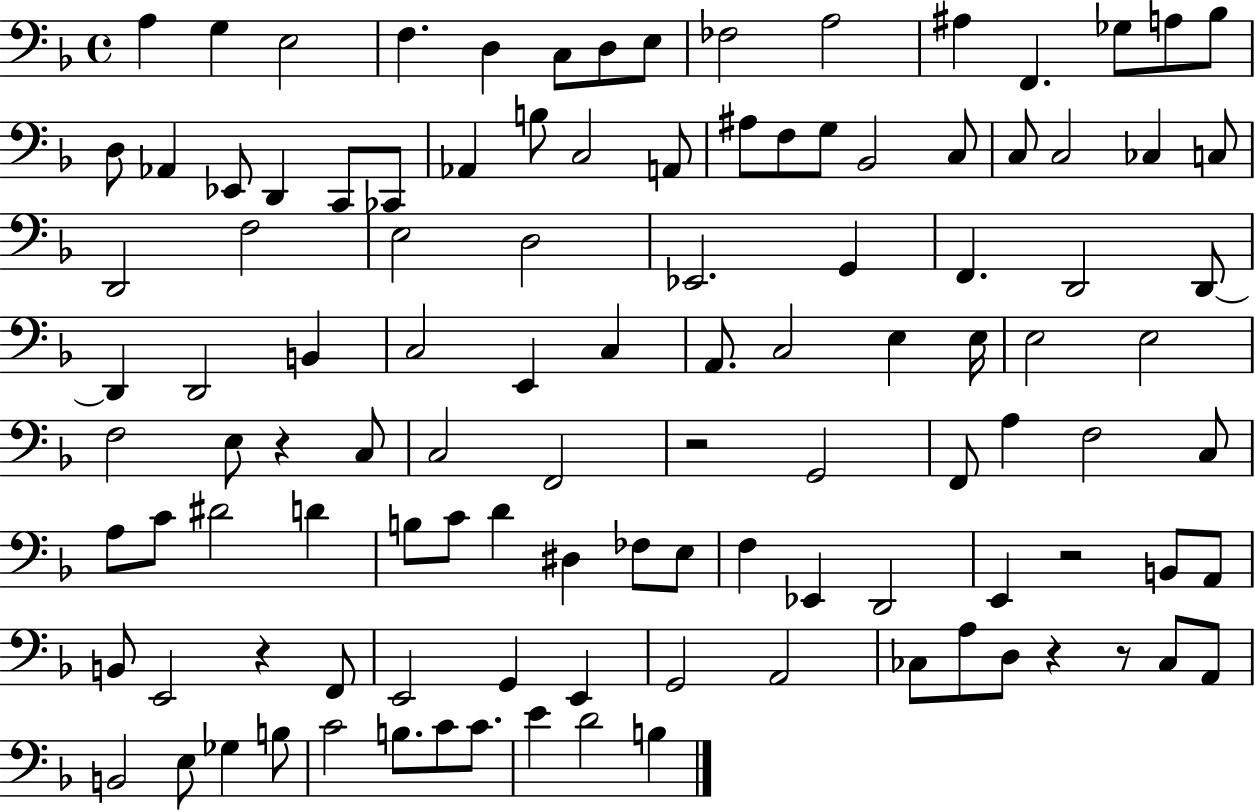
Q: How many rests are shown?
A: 6